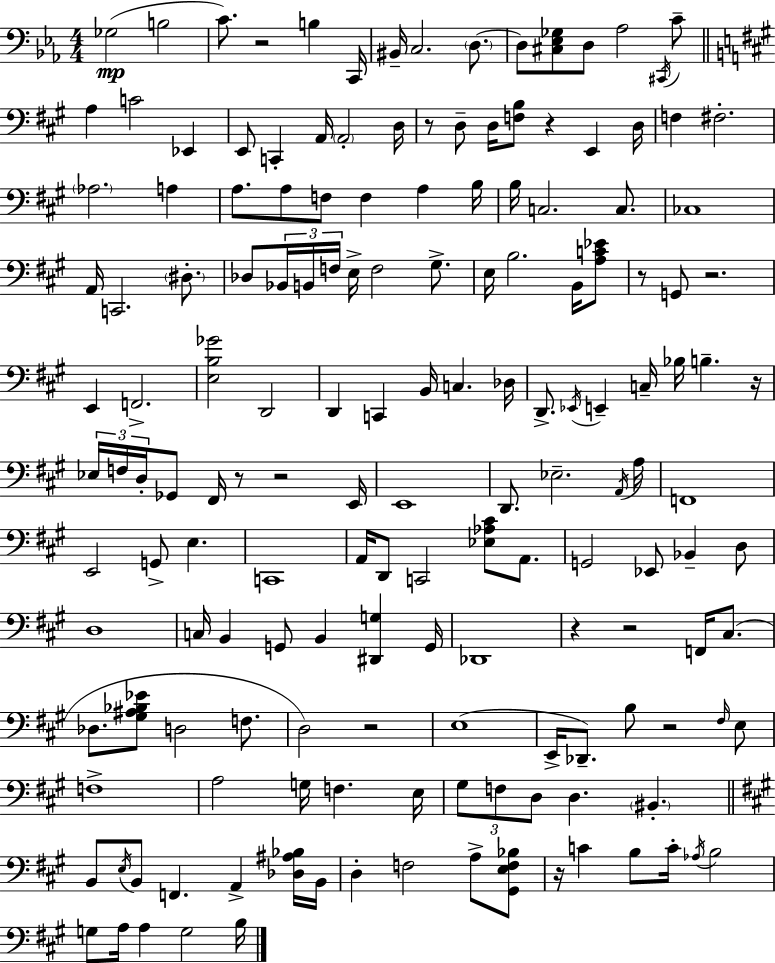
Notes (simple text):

Gb3/h B3/h C4/e. R/h B3/q C2/s B#2/s C3/h. D3/e. D3/e [C#3,Eb3,Gb3]/e D3/e Ab3/h {C#2/s} C4/e A3/q C4/h Eb2/q E2/e C2/q A2/s A2/h D3/s R/e D3/e D3/s [F3,B3]/e R/q E2/q D3/s F3/q F#3/h. Ab3/h. A3/q A3/e. A3/e F3/e F3/q A3/q B3/s B3/s C3/h. C3/e. Cb3/w A2/s C2/h. D#3/e. Db3/e 3(Bb2/s B2/s F3/s) E3/s F3/h G#3/e. E3/s B3/h. B2/s [A3,C4,Eb4]/e R/e G2/e R/h. E2/q F2/h. [E3,B3,Gb4]/h D2/h D2/q C2/q B2/s C3/q. Db3/s D2/e. {Eb2/s} E2/q C3/s Bb3/s B3/q. R/s 3(Eb3/s F3/s D3/s) Gb2/e F#2/s R/e R/h E2/s E2/w D2/e. Eb3/h. {A2/s} A3/s F2/w E2/h G2/e E3/q. C2/w A2/s D2/e C2/h [Eb3,Ab3,C#4]/e A2/e. G2/h Eb2/e Bb2/q D3/e D3/w C3/s B2/q G2/e B2/q [D#2,G3]/q G2/s Db2/w R/q R/h F2/s C#3/e. Db3/e. [G#3,A#3,Bb3,Eb4]/e D3/h F3/e. D3/h R/h E3/w E2/s Db2/e. B3/e R/h {F#3/s} E3/e F3/w A3/h G3/s F3/q. E3/s 3(G#3/e F3/e D3/e) D3/q. B#2/q. B2/e {E3/s} B2/e F2/q. A2/q [Db3,A#3,Bb3]/s B2/s D3/q F3/h A3/e [G#2,E3,F3,Bb3]/e R/s C4/q B3/e C4/s {Ab3/s} B3/h G3/e A3/s A3/q G3/h B3/s